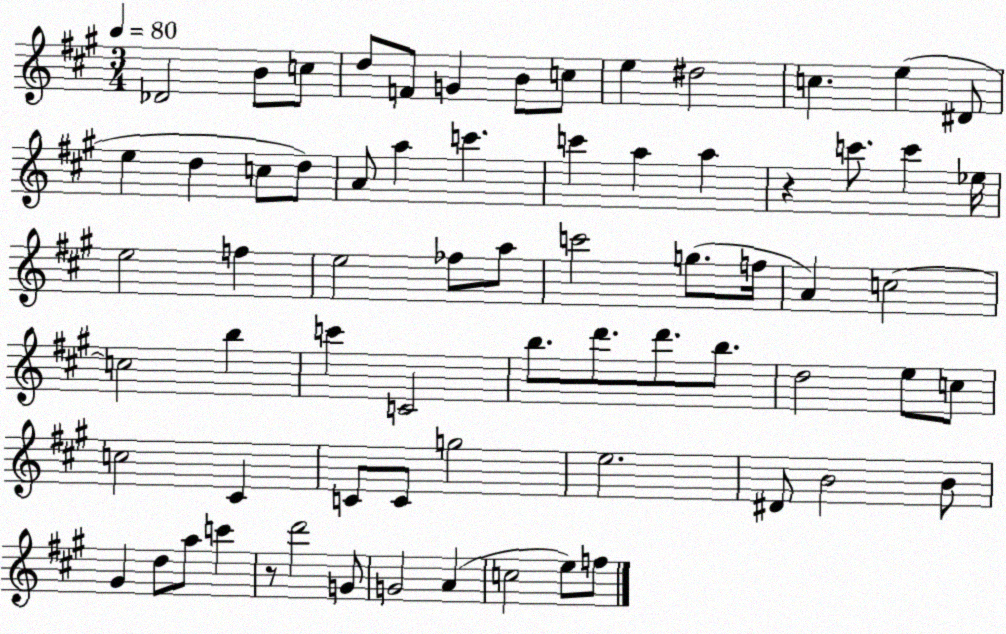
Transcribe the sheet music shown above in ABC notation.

X:1
T:
M:3/4
L:1/8
Q:1/4=80
K:A
_D4 B =c | d =F =G2 B =c | e2 ^d4 | =c3 (e2 ^D |
e2 d2 =c d) | A a2 =c'3 | =c'2 a2 a2 | z2 =c'3/2 =c'2 _e/2 |
e4 =f2 | e4 _f a | =c'4 (=g3/2 =f/2 | A2) =c4- |
=c4 b2 | =c'2 =C4 | b3/2 d'3/2 d'3/2 b3/2 | d4 e =c |
=c4 ^C2 | =C =C =g4 | e6 | ^D B4 B |
G2 d a =c'2 | z d'4 =G | =G4 (A2 | =c4 e) =f |]